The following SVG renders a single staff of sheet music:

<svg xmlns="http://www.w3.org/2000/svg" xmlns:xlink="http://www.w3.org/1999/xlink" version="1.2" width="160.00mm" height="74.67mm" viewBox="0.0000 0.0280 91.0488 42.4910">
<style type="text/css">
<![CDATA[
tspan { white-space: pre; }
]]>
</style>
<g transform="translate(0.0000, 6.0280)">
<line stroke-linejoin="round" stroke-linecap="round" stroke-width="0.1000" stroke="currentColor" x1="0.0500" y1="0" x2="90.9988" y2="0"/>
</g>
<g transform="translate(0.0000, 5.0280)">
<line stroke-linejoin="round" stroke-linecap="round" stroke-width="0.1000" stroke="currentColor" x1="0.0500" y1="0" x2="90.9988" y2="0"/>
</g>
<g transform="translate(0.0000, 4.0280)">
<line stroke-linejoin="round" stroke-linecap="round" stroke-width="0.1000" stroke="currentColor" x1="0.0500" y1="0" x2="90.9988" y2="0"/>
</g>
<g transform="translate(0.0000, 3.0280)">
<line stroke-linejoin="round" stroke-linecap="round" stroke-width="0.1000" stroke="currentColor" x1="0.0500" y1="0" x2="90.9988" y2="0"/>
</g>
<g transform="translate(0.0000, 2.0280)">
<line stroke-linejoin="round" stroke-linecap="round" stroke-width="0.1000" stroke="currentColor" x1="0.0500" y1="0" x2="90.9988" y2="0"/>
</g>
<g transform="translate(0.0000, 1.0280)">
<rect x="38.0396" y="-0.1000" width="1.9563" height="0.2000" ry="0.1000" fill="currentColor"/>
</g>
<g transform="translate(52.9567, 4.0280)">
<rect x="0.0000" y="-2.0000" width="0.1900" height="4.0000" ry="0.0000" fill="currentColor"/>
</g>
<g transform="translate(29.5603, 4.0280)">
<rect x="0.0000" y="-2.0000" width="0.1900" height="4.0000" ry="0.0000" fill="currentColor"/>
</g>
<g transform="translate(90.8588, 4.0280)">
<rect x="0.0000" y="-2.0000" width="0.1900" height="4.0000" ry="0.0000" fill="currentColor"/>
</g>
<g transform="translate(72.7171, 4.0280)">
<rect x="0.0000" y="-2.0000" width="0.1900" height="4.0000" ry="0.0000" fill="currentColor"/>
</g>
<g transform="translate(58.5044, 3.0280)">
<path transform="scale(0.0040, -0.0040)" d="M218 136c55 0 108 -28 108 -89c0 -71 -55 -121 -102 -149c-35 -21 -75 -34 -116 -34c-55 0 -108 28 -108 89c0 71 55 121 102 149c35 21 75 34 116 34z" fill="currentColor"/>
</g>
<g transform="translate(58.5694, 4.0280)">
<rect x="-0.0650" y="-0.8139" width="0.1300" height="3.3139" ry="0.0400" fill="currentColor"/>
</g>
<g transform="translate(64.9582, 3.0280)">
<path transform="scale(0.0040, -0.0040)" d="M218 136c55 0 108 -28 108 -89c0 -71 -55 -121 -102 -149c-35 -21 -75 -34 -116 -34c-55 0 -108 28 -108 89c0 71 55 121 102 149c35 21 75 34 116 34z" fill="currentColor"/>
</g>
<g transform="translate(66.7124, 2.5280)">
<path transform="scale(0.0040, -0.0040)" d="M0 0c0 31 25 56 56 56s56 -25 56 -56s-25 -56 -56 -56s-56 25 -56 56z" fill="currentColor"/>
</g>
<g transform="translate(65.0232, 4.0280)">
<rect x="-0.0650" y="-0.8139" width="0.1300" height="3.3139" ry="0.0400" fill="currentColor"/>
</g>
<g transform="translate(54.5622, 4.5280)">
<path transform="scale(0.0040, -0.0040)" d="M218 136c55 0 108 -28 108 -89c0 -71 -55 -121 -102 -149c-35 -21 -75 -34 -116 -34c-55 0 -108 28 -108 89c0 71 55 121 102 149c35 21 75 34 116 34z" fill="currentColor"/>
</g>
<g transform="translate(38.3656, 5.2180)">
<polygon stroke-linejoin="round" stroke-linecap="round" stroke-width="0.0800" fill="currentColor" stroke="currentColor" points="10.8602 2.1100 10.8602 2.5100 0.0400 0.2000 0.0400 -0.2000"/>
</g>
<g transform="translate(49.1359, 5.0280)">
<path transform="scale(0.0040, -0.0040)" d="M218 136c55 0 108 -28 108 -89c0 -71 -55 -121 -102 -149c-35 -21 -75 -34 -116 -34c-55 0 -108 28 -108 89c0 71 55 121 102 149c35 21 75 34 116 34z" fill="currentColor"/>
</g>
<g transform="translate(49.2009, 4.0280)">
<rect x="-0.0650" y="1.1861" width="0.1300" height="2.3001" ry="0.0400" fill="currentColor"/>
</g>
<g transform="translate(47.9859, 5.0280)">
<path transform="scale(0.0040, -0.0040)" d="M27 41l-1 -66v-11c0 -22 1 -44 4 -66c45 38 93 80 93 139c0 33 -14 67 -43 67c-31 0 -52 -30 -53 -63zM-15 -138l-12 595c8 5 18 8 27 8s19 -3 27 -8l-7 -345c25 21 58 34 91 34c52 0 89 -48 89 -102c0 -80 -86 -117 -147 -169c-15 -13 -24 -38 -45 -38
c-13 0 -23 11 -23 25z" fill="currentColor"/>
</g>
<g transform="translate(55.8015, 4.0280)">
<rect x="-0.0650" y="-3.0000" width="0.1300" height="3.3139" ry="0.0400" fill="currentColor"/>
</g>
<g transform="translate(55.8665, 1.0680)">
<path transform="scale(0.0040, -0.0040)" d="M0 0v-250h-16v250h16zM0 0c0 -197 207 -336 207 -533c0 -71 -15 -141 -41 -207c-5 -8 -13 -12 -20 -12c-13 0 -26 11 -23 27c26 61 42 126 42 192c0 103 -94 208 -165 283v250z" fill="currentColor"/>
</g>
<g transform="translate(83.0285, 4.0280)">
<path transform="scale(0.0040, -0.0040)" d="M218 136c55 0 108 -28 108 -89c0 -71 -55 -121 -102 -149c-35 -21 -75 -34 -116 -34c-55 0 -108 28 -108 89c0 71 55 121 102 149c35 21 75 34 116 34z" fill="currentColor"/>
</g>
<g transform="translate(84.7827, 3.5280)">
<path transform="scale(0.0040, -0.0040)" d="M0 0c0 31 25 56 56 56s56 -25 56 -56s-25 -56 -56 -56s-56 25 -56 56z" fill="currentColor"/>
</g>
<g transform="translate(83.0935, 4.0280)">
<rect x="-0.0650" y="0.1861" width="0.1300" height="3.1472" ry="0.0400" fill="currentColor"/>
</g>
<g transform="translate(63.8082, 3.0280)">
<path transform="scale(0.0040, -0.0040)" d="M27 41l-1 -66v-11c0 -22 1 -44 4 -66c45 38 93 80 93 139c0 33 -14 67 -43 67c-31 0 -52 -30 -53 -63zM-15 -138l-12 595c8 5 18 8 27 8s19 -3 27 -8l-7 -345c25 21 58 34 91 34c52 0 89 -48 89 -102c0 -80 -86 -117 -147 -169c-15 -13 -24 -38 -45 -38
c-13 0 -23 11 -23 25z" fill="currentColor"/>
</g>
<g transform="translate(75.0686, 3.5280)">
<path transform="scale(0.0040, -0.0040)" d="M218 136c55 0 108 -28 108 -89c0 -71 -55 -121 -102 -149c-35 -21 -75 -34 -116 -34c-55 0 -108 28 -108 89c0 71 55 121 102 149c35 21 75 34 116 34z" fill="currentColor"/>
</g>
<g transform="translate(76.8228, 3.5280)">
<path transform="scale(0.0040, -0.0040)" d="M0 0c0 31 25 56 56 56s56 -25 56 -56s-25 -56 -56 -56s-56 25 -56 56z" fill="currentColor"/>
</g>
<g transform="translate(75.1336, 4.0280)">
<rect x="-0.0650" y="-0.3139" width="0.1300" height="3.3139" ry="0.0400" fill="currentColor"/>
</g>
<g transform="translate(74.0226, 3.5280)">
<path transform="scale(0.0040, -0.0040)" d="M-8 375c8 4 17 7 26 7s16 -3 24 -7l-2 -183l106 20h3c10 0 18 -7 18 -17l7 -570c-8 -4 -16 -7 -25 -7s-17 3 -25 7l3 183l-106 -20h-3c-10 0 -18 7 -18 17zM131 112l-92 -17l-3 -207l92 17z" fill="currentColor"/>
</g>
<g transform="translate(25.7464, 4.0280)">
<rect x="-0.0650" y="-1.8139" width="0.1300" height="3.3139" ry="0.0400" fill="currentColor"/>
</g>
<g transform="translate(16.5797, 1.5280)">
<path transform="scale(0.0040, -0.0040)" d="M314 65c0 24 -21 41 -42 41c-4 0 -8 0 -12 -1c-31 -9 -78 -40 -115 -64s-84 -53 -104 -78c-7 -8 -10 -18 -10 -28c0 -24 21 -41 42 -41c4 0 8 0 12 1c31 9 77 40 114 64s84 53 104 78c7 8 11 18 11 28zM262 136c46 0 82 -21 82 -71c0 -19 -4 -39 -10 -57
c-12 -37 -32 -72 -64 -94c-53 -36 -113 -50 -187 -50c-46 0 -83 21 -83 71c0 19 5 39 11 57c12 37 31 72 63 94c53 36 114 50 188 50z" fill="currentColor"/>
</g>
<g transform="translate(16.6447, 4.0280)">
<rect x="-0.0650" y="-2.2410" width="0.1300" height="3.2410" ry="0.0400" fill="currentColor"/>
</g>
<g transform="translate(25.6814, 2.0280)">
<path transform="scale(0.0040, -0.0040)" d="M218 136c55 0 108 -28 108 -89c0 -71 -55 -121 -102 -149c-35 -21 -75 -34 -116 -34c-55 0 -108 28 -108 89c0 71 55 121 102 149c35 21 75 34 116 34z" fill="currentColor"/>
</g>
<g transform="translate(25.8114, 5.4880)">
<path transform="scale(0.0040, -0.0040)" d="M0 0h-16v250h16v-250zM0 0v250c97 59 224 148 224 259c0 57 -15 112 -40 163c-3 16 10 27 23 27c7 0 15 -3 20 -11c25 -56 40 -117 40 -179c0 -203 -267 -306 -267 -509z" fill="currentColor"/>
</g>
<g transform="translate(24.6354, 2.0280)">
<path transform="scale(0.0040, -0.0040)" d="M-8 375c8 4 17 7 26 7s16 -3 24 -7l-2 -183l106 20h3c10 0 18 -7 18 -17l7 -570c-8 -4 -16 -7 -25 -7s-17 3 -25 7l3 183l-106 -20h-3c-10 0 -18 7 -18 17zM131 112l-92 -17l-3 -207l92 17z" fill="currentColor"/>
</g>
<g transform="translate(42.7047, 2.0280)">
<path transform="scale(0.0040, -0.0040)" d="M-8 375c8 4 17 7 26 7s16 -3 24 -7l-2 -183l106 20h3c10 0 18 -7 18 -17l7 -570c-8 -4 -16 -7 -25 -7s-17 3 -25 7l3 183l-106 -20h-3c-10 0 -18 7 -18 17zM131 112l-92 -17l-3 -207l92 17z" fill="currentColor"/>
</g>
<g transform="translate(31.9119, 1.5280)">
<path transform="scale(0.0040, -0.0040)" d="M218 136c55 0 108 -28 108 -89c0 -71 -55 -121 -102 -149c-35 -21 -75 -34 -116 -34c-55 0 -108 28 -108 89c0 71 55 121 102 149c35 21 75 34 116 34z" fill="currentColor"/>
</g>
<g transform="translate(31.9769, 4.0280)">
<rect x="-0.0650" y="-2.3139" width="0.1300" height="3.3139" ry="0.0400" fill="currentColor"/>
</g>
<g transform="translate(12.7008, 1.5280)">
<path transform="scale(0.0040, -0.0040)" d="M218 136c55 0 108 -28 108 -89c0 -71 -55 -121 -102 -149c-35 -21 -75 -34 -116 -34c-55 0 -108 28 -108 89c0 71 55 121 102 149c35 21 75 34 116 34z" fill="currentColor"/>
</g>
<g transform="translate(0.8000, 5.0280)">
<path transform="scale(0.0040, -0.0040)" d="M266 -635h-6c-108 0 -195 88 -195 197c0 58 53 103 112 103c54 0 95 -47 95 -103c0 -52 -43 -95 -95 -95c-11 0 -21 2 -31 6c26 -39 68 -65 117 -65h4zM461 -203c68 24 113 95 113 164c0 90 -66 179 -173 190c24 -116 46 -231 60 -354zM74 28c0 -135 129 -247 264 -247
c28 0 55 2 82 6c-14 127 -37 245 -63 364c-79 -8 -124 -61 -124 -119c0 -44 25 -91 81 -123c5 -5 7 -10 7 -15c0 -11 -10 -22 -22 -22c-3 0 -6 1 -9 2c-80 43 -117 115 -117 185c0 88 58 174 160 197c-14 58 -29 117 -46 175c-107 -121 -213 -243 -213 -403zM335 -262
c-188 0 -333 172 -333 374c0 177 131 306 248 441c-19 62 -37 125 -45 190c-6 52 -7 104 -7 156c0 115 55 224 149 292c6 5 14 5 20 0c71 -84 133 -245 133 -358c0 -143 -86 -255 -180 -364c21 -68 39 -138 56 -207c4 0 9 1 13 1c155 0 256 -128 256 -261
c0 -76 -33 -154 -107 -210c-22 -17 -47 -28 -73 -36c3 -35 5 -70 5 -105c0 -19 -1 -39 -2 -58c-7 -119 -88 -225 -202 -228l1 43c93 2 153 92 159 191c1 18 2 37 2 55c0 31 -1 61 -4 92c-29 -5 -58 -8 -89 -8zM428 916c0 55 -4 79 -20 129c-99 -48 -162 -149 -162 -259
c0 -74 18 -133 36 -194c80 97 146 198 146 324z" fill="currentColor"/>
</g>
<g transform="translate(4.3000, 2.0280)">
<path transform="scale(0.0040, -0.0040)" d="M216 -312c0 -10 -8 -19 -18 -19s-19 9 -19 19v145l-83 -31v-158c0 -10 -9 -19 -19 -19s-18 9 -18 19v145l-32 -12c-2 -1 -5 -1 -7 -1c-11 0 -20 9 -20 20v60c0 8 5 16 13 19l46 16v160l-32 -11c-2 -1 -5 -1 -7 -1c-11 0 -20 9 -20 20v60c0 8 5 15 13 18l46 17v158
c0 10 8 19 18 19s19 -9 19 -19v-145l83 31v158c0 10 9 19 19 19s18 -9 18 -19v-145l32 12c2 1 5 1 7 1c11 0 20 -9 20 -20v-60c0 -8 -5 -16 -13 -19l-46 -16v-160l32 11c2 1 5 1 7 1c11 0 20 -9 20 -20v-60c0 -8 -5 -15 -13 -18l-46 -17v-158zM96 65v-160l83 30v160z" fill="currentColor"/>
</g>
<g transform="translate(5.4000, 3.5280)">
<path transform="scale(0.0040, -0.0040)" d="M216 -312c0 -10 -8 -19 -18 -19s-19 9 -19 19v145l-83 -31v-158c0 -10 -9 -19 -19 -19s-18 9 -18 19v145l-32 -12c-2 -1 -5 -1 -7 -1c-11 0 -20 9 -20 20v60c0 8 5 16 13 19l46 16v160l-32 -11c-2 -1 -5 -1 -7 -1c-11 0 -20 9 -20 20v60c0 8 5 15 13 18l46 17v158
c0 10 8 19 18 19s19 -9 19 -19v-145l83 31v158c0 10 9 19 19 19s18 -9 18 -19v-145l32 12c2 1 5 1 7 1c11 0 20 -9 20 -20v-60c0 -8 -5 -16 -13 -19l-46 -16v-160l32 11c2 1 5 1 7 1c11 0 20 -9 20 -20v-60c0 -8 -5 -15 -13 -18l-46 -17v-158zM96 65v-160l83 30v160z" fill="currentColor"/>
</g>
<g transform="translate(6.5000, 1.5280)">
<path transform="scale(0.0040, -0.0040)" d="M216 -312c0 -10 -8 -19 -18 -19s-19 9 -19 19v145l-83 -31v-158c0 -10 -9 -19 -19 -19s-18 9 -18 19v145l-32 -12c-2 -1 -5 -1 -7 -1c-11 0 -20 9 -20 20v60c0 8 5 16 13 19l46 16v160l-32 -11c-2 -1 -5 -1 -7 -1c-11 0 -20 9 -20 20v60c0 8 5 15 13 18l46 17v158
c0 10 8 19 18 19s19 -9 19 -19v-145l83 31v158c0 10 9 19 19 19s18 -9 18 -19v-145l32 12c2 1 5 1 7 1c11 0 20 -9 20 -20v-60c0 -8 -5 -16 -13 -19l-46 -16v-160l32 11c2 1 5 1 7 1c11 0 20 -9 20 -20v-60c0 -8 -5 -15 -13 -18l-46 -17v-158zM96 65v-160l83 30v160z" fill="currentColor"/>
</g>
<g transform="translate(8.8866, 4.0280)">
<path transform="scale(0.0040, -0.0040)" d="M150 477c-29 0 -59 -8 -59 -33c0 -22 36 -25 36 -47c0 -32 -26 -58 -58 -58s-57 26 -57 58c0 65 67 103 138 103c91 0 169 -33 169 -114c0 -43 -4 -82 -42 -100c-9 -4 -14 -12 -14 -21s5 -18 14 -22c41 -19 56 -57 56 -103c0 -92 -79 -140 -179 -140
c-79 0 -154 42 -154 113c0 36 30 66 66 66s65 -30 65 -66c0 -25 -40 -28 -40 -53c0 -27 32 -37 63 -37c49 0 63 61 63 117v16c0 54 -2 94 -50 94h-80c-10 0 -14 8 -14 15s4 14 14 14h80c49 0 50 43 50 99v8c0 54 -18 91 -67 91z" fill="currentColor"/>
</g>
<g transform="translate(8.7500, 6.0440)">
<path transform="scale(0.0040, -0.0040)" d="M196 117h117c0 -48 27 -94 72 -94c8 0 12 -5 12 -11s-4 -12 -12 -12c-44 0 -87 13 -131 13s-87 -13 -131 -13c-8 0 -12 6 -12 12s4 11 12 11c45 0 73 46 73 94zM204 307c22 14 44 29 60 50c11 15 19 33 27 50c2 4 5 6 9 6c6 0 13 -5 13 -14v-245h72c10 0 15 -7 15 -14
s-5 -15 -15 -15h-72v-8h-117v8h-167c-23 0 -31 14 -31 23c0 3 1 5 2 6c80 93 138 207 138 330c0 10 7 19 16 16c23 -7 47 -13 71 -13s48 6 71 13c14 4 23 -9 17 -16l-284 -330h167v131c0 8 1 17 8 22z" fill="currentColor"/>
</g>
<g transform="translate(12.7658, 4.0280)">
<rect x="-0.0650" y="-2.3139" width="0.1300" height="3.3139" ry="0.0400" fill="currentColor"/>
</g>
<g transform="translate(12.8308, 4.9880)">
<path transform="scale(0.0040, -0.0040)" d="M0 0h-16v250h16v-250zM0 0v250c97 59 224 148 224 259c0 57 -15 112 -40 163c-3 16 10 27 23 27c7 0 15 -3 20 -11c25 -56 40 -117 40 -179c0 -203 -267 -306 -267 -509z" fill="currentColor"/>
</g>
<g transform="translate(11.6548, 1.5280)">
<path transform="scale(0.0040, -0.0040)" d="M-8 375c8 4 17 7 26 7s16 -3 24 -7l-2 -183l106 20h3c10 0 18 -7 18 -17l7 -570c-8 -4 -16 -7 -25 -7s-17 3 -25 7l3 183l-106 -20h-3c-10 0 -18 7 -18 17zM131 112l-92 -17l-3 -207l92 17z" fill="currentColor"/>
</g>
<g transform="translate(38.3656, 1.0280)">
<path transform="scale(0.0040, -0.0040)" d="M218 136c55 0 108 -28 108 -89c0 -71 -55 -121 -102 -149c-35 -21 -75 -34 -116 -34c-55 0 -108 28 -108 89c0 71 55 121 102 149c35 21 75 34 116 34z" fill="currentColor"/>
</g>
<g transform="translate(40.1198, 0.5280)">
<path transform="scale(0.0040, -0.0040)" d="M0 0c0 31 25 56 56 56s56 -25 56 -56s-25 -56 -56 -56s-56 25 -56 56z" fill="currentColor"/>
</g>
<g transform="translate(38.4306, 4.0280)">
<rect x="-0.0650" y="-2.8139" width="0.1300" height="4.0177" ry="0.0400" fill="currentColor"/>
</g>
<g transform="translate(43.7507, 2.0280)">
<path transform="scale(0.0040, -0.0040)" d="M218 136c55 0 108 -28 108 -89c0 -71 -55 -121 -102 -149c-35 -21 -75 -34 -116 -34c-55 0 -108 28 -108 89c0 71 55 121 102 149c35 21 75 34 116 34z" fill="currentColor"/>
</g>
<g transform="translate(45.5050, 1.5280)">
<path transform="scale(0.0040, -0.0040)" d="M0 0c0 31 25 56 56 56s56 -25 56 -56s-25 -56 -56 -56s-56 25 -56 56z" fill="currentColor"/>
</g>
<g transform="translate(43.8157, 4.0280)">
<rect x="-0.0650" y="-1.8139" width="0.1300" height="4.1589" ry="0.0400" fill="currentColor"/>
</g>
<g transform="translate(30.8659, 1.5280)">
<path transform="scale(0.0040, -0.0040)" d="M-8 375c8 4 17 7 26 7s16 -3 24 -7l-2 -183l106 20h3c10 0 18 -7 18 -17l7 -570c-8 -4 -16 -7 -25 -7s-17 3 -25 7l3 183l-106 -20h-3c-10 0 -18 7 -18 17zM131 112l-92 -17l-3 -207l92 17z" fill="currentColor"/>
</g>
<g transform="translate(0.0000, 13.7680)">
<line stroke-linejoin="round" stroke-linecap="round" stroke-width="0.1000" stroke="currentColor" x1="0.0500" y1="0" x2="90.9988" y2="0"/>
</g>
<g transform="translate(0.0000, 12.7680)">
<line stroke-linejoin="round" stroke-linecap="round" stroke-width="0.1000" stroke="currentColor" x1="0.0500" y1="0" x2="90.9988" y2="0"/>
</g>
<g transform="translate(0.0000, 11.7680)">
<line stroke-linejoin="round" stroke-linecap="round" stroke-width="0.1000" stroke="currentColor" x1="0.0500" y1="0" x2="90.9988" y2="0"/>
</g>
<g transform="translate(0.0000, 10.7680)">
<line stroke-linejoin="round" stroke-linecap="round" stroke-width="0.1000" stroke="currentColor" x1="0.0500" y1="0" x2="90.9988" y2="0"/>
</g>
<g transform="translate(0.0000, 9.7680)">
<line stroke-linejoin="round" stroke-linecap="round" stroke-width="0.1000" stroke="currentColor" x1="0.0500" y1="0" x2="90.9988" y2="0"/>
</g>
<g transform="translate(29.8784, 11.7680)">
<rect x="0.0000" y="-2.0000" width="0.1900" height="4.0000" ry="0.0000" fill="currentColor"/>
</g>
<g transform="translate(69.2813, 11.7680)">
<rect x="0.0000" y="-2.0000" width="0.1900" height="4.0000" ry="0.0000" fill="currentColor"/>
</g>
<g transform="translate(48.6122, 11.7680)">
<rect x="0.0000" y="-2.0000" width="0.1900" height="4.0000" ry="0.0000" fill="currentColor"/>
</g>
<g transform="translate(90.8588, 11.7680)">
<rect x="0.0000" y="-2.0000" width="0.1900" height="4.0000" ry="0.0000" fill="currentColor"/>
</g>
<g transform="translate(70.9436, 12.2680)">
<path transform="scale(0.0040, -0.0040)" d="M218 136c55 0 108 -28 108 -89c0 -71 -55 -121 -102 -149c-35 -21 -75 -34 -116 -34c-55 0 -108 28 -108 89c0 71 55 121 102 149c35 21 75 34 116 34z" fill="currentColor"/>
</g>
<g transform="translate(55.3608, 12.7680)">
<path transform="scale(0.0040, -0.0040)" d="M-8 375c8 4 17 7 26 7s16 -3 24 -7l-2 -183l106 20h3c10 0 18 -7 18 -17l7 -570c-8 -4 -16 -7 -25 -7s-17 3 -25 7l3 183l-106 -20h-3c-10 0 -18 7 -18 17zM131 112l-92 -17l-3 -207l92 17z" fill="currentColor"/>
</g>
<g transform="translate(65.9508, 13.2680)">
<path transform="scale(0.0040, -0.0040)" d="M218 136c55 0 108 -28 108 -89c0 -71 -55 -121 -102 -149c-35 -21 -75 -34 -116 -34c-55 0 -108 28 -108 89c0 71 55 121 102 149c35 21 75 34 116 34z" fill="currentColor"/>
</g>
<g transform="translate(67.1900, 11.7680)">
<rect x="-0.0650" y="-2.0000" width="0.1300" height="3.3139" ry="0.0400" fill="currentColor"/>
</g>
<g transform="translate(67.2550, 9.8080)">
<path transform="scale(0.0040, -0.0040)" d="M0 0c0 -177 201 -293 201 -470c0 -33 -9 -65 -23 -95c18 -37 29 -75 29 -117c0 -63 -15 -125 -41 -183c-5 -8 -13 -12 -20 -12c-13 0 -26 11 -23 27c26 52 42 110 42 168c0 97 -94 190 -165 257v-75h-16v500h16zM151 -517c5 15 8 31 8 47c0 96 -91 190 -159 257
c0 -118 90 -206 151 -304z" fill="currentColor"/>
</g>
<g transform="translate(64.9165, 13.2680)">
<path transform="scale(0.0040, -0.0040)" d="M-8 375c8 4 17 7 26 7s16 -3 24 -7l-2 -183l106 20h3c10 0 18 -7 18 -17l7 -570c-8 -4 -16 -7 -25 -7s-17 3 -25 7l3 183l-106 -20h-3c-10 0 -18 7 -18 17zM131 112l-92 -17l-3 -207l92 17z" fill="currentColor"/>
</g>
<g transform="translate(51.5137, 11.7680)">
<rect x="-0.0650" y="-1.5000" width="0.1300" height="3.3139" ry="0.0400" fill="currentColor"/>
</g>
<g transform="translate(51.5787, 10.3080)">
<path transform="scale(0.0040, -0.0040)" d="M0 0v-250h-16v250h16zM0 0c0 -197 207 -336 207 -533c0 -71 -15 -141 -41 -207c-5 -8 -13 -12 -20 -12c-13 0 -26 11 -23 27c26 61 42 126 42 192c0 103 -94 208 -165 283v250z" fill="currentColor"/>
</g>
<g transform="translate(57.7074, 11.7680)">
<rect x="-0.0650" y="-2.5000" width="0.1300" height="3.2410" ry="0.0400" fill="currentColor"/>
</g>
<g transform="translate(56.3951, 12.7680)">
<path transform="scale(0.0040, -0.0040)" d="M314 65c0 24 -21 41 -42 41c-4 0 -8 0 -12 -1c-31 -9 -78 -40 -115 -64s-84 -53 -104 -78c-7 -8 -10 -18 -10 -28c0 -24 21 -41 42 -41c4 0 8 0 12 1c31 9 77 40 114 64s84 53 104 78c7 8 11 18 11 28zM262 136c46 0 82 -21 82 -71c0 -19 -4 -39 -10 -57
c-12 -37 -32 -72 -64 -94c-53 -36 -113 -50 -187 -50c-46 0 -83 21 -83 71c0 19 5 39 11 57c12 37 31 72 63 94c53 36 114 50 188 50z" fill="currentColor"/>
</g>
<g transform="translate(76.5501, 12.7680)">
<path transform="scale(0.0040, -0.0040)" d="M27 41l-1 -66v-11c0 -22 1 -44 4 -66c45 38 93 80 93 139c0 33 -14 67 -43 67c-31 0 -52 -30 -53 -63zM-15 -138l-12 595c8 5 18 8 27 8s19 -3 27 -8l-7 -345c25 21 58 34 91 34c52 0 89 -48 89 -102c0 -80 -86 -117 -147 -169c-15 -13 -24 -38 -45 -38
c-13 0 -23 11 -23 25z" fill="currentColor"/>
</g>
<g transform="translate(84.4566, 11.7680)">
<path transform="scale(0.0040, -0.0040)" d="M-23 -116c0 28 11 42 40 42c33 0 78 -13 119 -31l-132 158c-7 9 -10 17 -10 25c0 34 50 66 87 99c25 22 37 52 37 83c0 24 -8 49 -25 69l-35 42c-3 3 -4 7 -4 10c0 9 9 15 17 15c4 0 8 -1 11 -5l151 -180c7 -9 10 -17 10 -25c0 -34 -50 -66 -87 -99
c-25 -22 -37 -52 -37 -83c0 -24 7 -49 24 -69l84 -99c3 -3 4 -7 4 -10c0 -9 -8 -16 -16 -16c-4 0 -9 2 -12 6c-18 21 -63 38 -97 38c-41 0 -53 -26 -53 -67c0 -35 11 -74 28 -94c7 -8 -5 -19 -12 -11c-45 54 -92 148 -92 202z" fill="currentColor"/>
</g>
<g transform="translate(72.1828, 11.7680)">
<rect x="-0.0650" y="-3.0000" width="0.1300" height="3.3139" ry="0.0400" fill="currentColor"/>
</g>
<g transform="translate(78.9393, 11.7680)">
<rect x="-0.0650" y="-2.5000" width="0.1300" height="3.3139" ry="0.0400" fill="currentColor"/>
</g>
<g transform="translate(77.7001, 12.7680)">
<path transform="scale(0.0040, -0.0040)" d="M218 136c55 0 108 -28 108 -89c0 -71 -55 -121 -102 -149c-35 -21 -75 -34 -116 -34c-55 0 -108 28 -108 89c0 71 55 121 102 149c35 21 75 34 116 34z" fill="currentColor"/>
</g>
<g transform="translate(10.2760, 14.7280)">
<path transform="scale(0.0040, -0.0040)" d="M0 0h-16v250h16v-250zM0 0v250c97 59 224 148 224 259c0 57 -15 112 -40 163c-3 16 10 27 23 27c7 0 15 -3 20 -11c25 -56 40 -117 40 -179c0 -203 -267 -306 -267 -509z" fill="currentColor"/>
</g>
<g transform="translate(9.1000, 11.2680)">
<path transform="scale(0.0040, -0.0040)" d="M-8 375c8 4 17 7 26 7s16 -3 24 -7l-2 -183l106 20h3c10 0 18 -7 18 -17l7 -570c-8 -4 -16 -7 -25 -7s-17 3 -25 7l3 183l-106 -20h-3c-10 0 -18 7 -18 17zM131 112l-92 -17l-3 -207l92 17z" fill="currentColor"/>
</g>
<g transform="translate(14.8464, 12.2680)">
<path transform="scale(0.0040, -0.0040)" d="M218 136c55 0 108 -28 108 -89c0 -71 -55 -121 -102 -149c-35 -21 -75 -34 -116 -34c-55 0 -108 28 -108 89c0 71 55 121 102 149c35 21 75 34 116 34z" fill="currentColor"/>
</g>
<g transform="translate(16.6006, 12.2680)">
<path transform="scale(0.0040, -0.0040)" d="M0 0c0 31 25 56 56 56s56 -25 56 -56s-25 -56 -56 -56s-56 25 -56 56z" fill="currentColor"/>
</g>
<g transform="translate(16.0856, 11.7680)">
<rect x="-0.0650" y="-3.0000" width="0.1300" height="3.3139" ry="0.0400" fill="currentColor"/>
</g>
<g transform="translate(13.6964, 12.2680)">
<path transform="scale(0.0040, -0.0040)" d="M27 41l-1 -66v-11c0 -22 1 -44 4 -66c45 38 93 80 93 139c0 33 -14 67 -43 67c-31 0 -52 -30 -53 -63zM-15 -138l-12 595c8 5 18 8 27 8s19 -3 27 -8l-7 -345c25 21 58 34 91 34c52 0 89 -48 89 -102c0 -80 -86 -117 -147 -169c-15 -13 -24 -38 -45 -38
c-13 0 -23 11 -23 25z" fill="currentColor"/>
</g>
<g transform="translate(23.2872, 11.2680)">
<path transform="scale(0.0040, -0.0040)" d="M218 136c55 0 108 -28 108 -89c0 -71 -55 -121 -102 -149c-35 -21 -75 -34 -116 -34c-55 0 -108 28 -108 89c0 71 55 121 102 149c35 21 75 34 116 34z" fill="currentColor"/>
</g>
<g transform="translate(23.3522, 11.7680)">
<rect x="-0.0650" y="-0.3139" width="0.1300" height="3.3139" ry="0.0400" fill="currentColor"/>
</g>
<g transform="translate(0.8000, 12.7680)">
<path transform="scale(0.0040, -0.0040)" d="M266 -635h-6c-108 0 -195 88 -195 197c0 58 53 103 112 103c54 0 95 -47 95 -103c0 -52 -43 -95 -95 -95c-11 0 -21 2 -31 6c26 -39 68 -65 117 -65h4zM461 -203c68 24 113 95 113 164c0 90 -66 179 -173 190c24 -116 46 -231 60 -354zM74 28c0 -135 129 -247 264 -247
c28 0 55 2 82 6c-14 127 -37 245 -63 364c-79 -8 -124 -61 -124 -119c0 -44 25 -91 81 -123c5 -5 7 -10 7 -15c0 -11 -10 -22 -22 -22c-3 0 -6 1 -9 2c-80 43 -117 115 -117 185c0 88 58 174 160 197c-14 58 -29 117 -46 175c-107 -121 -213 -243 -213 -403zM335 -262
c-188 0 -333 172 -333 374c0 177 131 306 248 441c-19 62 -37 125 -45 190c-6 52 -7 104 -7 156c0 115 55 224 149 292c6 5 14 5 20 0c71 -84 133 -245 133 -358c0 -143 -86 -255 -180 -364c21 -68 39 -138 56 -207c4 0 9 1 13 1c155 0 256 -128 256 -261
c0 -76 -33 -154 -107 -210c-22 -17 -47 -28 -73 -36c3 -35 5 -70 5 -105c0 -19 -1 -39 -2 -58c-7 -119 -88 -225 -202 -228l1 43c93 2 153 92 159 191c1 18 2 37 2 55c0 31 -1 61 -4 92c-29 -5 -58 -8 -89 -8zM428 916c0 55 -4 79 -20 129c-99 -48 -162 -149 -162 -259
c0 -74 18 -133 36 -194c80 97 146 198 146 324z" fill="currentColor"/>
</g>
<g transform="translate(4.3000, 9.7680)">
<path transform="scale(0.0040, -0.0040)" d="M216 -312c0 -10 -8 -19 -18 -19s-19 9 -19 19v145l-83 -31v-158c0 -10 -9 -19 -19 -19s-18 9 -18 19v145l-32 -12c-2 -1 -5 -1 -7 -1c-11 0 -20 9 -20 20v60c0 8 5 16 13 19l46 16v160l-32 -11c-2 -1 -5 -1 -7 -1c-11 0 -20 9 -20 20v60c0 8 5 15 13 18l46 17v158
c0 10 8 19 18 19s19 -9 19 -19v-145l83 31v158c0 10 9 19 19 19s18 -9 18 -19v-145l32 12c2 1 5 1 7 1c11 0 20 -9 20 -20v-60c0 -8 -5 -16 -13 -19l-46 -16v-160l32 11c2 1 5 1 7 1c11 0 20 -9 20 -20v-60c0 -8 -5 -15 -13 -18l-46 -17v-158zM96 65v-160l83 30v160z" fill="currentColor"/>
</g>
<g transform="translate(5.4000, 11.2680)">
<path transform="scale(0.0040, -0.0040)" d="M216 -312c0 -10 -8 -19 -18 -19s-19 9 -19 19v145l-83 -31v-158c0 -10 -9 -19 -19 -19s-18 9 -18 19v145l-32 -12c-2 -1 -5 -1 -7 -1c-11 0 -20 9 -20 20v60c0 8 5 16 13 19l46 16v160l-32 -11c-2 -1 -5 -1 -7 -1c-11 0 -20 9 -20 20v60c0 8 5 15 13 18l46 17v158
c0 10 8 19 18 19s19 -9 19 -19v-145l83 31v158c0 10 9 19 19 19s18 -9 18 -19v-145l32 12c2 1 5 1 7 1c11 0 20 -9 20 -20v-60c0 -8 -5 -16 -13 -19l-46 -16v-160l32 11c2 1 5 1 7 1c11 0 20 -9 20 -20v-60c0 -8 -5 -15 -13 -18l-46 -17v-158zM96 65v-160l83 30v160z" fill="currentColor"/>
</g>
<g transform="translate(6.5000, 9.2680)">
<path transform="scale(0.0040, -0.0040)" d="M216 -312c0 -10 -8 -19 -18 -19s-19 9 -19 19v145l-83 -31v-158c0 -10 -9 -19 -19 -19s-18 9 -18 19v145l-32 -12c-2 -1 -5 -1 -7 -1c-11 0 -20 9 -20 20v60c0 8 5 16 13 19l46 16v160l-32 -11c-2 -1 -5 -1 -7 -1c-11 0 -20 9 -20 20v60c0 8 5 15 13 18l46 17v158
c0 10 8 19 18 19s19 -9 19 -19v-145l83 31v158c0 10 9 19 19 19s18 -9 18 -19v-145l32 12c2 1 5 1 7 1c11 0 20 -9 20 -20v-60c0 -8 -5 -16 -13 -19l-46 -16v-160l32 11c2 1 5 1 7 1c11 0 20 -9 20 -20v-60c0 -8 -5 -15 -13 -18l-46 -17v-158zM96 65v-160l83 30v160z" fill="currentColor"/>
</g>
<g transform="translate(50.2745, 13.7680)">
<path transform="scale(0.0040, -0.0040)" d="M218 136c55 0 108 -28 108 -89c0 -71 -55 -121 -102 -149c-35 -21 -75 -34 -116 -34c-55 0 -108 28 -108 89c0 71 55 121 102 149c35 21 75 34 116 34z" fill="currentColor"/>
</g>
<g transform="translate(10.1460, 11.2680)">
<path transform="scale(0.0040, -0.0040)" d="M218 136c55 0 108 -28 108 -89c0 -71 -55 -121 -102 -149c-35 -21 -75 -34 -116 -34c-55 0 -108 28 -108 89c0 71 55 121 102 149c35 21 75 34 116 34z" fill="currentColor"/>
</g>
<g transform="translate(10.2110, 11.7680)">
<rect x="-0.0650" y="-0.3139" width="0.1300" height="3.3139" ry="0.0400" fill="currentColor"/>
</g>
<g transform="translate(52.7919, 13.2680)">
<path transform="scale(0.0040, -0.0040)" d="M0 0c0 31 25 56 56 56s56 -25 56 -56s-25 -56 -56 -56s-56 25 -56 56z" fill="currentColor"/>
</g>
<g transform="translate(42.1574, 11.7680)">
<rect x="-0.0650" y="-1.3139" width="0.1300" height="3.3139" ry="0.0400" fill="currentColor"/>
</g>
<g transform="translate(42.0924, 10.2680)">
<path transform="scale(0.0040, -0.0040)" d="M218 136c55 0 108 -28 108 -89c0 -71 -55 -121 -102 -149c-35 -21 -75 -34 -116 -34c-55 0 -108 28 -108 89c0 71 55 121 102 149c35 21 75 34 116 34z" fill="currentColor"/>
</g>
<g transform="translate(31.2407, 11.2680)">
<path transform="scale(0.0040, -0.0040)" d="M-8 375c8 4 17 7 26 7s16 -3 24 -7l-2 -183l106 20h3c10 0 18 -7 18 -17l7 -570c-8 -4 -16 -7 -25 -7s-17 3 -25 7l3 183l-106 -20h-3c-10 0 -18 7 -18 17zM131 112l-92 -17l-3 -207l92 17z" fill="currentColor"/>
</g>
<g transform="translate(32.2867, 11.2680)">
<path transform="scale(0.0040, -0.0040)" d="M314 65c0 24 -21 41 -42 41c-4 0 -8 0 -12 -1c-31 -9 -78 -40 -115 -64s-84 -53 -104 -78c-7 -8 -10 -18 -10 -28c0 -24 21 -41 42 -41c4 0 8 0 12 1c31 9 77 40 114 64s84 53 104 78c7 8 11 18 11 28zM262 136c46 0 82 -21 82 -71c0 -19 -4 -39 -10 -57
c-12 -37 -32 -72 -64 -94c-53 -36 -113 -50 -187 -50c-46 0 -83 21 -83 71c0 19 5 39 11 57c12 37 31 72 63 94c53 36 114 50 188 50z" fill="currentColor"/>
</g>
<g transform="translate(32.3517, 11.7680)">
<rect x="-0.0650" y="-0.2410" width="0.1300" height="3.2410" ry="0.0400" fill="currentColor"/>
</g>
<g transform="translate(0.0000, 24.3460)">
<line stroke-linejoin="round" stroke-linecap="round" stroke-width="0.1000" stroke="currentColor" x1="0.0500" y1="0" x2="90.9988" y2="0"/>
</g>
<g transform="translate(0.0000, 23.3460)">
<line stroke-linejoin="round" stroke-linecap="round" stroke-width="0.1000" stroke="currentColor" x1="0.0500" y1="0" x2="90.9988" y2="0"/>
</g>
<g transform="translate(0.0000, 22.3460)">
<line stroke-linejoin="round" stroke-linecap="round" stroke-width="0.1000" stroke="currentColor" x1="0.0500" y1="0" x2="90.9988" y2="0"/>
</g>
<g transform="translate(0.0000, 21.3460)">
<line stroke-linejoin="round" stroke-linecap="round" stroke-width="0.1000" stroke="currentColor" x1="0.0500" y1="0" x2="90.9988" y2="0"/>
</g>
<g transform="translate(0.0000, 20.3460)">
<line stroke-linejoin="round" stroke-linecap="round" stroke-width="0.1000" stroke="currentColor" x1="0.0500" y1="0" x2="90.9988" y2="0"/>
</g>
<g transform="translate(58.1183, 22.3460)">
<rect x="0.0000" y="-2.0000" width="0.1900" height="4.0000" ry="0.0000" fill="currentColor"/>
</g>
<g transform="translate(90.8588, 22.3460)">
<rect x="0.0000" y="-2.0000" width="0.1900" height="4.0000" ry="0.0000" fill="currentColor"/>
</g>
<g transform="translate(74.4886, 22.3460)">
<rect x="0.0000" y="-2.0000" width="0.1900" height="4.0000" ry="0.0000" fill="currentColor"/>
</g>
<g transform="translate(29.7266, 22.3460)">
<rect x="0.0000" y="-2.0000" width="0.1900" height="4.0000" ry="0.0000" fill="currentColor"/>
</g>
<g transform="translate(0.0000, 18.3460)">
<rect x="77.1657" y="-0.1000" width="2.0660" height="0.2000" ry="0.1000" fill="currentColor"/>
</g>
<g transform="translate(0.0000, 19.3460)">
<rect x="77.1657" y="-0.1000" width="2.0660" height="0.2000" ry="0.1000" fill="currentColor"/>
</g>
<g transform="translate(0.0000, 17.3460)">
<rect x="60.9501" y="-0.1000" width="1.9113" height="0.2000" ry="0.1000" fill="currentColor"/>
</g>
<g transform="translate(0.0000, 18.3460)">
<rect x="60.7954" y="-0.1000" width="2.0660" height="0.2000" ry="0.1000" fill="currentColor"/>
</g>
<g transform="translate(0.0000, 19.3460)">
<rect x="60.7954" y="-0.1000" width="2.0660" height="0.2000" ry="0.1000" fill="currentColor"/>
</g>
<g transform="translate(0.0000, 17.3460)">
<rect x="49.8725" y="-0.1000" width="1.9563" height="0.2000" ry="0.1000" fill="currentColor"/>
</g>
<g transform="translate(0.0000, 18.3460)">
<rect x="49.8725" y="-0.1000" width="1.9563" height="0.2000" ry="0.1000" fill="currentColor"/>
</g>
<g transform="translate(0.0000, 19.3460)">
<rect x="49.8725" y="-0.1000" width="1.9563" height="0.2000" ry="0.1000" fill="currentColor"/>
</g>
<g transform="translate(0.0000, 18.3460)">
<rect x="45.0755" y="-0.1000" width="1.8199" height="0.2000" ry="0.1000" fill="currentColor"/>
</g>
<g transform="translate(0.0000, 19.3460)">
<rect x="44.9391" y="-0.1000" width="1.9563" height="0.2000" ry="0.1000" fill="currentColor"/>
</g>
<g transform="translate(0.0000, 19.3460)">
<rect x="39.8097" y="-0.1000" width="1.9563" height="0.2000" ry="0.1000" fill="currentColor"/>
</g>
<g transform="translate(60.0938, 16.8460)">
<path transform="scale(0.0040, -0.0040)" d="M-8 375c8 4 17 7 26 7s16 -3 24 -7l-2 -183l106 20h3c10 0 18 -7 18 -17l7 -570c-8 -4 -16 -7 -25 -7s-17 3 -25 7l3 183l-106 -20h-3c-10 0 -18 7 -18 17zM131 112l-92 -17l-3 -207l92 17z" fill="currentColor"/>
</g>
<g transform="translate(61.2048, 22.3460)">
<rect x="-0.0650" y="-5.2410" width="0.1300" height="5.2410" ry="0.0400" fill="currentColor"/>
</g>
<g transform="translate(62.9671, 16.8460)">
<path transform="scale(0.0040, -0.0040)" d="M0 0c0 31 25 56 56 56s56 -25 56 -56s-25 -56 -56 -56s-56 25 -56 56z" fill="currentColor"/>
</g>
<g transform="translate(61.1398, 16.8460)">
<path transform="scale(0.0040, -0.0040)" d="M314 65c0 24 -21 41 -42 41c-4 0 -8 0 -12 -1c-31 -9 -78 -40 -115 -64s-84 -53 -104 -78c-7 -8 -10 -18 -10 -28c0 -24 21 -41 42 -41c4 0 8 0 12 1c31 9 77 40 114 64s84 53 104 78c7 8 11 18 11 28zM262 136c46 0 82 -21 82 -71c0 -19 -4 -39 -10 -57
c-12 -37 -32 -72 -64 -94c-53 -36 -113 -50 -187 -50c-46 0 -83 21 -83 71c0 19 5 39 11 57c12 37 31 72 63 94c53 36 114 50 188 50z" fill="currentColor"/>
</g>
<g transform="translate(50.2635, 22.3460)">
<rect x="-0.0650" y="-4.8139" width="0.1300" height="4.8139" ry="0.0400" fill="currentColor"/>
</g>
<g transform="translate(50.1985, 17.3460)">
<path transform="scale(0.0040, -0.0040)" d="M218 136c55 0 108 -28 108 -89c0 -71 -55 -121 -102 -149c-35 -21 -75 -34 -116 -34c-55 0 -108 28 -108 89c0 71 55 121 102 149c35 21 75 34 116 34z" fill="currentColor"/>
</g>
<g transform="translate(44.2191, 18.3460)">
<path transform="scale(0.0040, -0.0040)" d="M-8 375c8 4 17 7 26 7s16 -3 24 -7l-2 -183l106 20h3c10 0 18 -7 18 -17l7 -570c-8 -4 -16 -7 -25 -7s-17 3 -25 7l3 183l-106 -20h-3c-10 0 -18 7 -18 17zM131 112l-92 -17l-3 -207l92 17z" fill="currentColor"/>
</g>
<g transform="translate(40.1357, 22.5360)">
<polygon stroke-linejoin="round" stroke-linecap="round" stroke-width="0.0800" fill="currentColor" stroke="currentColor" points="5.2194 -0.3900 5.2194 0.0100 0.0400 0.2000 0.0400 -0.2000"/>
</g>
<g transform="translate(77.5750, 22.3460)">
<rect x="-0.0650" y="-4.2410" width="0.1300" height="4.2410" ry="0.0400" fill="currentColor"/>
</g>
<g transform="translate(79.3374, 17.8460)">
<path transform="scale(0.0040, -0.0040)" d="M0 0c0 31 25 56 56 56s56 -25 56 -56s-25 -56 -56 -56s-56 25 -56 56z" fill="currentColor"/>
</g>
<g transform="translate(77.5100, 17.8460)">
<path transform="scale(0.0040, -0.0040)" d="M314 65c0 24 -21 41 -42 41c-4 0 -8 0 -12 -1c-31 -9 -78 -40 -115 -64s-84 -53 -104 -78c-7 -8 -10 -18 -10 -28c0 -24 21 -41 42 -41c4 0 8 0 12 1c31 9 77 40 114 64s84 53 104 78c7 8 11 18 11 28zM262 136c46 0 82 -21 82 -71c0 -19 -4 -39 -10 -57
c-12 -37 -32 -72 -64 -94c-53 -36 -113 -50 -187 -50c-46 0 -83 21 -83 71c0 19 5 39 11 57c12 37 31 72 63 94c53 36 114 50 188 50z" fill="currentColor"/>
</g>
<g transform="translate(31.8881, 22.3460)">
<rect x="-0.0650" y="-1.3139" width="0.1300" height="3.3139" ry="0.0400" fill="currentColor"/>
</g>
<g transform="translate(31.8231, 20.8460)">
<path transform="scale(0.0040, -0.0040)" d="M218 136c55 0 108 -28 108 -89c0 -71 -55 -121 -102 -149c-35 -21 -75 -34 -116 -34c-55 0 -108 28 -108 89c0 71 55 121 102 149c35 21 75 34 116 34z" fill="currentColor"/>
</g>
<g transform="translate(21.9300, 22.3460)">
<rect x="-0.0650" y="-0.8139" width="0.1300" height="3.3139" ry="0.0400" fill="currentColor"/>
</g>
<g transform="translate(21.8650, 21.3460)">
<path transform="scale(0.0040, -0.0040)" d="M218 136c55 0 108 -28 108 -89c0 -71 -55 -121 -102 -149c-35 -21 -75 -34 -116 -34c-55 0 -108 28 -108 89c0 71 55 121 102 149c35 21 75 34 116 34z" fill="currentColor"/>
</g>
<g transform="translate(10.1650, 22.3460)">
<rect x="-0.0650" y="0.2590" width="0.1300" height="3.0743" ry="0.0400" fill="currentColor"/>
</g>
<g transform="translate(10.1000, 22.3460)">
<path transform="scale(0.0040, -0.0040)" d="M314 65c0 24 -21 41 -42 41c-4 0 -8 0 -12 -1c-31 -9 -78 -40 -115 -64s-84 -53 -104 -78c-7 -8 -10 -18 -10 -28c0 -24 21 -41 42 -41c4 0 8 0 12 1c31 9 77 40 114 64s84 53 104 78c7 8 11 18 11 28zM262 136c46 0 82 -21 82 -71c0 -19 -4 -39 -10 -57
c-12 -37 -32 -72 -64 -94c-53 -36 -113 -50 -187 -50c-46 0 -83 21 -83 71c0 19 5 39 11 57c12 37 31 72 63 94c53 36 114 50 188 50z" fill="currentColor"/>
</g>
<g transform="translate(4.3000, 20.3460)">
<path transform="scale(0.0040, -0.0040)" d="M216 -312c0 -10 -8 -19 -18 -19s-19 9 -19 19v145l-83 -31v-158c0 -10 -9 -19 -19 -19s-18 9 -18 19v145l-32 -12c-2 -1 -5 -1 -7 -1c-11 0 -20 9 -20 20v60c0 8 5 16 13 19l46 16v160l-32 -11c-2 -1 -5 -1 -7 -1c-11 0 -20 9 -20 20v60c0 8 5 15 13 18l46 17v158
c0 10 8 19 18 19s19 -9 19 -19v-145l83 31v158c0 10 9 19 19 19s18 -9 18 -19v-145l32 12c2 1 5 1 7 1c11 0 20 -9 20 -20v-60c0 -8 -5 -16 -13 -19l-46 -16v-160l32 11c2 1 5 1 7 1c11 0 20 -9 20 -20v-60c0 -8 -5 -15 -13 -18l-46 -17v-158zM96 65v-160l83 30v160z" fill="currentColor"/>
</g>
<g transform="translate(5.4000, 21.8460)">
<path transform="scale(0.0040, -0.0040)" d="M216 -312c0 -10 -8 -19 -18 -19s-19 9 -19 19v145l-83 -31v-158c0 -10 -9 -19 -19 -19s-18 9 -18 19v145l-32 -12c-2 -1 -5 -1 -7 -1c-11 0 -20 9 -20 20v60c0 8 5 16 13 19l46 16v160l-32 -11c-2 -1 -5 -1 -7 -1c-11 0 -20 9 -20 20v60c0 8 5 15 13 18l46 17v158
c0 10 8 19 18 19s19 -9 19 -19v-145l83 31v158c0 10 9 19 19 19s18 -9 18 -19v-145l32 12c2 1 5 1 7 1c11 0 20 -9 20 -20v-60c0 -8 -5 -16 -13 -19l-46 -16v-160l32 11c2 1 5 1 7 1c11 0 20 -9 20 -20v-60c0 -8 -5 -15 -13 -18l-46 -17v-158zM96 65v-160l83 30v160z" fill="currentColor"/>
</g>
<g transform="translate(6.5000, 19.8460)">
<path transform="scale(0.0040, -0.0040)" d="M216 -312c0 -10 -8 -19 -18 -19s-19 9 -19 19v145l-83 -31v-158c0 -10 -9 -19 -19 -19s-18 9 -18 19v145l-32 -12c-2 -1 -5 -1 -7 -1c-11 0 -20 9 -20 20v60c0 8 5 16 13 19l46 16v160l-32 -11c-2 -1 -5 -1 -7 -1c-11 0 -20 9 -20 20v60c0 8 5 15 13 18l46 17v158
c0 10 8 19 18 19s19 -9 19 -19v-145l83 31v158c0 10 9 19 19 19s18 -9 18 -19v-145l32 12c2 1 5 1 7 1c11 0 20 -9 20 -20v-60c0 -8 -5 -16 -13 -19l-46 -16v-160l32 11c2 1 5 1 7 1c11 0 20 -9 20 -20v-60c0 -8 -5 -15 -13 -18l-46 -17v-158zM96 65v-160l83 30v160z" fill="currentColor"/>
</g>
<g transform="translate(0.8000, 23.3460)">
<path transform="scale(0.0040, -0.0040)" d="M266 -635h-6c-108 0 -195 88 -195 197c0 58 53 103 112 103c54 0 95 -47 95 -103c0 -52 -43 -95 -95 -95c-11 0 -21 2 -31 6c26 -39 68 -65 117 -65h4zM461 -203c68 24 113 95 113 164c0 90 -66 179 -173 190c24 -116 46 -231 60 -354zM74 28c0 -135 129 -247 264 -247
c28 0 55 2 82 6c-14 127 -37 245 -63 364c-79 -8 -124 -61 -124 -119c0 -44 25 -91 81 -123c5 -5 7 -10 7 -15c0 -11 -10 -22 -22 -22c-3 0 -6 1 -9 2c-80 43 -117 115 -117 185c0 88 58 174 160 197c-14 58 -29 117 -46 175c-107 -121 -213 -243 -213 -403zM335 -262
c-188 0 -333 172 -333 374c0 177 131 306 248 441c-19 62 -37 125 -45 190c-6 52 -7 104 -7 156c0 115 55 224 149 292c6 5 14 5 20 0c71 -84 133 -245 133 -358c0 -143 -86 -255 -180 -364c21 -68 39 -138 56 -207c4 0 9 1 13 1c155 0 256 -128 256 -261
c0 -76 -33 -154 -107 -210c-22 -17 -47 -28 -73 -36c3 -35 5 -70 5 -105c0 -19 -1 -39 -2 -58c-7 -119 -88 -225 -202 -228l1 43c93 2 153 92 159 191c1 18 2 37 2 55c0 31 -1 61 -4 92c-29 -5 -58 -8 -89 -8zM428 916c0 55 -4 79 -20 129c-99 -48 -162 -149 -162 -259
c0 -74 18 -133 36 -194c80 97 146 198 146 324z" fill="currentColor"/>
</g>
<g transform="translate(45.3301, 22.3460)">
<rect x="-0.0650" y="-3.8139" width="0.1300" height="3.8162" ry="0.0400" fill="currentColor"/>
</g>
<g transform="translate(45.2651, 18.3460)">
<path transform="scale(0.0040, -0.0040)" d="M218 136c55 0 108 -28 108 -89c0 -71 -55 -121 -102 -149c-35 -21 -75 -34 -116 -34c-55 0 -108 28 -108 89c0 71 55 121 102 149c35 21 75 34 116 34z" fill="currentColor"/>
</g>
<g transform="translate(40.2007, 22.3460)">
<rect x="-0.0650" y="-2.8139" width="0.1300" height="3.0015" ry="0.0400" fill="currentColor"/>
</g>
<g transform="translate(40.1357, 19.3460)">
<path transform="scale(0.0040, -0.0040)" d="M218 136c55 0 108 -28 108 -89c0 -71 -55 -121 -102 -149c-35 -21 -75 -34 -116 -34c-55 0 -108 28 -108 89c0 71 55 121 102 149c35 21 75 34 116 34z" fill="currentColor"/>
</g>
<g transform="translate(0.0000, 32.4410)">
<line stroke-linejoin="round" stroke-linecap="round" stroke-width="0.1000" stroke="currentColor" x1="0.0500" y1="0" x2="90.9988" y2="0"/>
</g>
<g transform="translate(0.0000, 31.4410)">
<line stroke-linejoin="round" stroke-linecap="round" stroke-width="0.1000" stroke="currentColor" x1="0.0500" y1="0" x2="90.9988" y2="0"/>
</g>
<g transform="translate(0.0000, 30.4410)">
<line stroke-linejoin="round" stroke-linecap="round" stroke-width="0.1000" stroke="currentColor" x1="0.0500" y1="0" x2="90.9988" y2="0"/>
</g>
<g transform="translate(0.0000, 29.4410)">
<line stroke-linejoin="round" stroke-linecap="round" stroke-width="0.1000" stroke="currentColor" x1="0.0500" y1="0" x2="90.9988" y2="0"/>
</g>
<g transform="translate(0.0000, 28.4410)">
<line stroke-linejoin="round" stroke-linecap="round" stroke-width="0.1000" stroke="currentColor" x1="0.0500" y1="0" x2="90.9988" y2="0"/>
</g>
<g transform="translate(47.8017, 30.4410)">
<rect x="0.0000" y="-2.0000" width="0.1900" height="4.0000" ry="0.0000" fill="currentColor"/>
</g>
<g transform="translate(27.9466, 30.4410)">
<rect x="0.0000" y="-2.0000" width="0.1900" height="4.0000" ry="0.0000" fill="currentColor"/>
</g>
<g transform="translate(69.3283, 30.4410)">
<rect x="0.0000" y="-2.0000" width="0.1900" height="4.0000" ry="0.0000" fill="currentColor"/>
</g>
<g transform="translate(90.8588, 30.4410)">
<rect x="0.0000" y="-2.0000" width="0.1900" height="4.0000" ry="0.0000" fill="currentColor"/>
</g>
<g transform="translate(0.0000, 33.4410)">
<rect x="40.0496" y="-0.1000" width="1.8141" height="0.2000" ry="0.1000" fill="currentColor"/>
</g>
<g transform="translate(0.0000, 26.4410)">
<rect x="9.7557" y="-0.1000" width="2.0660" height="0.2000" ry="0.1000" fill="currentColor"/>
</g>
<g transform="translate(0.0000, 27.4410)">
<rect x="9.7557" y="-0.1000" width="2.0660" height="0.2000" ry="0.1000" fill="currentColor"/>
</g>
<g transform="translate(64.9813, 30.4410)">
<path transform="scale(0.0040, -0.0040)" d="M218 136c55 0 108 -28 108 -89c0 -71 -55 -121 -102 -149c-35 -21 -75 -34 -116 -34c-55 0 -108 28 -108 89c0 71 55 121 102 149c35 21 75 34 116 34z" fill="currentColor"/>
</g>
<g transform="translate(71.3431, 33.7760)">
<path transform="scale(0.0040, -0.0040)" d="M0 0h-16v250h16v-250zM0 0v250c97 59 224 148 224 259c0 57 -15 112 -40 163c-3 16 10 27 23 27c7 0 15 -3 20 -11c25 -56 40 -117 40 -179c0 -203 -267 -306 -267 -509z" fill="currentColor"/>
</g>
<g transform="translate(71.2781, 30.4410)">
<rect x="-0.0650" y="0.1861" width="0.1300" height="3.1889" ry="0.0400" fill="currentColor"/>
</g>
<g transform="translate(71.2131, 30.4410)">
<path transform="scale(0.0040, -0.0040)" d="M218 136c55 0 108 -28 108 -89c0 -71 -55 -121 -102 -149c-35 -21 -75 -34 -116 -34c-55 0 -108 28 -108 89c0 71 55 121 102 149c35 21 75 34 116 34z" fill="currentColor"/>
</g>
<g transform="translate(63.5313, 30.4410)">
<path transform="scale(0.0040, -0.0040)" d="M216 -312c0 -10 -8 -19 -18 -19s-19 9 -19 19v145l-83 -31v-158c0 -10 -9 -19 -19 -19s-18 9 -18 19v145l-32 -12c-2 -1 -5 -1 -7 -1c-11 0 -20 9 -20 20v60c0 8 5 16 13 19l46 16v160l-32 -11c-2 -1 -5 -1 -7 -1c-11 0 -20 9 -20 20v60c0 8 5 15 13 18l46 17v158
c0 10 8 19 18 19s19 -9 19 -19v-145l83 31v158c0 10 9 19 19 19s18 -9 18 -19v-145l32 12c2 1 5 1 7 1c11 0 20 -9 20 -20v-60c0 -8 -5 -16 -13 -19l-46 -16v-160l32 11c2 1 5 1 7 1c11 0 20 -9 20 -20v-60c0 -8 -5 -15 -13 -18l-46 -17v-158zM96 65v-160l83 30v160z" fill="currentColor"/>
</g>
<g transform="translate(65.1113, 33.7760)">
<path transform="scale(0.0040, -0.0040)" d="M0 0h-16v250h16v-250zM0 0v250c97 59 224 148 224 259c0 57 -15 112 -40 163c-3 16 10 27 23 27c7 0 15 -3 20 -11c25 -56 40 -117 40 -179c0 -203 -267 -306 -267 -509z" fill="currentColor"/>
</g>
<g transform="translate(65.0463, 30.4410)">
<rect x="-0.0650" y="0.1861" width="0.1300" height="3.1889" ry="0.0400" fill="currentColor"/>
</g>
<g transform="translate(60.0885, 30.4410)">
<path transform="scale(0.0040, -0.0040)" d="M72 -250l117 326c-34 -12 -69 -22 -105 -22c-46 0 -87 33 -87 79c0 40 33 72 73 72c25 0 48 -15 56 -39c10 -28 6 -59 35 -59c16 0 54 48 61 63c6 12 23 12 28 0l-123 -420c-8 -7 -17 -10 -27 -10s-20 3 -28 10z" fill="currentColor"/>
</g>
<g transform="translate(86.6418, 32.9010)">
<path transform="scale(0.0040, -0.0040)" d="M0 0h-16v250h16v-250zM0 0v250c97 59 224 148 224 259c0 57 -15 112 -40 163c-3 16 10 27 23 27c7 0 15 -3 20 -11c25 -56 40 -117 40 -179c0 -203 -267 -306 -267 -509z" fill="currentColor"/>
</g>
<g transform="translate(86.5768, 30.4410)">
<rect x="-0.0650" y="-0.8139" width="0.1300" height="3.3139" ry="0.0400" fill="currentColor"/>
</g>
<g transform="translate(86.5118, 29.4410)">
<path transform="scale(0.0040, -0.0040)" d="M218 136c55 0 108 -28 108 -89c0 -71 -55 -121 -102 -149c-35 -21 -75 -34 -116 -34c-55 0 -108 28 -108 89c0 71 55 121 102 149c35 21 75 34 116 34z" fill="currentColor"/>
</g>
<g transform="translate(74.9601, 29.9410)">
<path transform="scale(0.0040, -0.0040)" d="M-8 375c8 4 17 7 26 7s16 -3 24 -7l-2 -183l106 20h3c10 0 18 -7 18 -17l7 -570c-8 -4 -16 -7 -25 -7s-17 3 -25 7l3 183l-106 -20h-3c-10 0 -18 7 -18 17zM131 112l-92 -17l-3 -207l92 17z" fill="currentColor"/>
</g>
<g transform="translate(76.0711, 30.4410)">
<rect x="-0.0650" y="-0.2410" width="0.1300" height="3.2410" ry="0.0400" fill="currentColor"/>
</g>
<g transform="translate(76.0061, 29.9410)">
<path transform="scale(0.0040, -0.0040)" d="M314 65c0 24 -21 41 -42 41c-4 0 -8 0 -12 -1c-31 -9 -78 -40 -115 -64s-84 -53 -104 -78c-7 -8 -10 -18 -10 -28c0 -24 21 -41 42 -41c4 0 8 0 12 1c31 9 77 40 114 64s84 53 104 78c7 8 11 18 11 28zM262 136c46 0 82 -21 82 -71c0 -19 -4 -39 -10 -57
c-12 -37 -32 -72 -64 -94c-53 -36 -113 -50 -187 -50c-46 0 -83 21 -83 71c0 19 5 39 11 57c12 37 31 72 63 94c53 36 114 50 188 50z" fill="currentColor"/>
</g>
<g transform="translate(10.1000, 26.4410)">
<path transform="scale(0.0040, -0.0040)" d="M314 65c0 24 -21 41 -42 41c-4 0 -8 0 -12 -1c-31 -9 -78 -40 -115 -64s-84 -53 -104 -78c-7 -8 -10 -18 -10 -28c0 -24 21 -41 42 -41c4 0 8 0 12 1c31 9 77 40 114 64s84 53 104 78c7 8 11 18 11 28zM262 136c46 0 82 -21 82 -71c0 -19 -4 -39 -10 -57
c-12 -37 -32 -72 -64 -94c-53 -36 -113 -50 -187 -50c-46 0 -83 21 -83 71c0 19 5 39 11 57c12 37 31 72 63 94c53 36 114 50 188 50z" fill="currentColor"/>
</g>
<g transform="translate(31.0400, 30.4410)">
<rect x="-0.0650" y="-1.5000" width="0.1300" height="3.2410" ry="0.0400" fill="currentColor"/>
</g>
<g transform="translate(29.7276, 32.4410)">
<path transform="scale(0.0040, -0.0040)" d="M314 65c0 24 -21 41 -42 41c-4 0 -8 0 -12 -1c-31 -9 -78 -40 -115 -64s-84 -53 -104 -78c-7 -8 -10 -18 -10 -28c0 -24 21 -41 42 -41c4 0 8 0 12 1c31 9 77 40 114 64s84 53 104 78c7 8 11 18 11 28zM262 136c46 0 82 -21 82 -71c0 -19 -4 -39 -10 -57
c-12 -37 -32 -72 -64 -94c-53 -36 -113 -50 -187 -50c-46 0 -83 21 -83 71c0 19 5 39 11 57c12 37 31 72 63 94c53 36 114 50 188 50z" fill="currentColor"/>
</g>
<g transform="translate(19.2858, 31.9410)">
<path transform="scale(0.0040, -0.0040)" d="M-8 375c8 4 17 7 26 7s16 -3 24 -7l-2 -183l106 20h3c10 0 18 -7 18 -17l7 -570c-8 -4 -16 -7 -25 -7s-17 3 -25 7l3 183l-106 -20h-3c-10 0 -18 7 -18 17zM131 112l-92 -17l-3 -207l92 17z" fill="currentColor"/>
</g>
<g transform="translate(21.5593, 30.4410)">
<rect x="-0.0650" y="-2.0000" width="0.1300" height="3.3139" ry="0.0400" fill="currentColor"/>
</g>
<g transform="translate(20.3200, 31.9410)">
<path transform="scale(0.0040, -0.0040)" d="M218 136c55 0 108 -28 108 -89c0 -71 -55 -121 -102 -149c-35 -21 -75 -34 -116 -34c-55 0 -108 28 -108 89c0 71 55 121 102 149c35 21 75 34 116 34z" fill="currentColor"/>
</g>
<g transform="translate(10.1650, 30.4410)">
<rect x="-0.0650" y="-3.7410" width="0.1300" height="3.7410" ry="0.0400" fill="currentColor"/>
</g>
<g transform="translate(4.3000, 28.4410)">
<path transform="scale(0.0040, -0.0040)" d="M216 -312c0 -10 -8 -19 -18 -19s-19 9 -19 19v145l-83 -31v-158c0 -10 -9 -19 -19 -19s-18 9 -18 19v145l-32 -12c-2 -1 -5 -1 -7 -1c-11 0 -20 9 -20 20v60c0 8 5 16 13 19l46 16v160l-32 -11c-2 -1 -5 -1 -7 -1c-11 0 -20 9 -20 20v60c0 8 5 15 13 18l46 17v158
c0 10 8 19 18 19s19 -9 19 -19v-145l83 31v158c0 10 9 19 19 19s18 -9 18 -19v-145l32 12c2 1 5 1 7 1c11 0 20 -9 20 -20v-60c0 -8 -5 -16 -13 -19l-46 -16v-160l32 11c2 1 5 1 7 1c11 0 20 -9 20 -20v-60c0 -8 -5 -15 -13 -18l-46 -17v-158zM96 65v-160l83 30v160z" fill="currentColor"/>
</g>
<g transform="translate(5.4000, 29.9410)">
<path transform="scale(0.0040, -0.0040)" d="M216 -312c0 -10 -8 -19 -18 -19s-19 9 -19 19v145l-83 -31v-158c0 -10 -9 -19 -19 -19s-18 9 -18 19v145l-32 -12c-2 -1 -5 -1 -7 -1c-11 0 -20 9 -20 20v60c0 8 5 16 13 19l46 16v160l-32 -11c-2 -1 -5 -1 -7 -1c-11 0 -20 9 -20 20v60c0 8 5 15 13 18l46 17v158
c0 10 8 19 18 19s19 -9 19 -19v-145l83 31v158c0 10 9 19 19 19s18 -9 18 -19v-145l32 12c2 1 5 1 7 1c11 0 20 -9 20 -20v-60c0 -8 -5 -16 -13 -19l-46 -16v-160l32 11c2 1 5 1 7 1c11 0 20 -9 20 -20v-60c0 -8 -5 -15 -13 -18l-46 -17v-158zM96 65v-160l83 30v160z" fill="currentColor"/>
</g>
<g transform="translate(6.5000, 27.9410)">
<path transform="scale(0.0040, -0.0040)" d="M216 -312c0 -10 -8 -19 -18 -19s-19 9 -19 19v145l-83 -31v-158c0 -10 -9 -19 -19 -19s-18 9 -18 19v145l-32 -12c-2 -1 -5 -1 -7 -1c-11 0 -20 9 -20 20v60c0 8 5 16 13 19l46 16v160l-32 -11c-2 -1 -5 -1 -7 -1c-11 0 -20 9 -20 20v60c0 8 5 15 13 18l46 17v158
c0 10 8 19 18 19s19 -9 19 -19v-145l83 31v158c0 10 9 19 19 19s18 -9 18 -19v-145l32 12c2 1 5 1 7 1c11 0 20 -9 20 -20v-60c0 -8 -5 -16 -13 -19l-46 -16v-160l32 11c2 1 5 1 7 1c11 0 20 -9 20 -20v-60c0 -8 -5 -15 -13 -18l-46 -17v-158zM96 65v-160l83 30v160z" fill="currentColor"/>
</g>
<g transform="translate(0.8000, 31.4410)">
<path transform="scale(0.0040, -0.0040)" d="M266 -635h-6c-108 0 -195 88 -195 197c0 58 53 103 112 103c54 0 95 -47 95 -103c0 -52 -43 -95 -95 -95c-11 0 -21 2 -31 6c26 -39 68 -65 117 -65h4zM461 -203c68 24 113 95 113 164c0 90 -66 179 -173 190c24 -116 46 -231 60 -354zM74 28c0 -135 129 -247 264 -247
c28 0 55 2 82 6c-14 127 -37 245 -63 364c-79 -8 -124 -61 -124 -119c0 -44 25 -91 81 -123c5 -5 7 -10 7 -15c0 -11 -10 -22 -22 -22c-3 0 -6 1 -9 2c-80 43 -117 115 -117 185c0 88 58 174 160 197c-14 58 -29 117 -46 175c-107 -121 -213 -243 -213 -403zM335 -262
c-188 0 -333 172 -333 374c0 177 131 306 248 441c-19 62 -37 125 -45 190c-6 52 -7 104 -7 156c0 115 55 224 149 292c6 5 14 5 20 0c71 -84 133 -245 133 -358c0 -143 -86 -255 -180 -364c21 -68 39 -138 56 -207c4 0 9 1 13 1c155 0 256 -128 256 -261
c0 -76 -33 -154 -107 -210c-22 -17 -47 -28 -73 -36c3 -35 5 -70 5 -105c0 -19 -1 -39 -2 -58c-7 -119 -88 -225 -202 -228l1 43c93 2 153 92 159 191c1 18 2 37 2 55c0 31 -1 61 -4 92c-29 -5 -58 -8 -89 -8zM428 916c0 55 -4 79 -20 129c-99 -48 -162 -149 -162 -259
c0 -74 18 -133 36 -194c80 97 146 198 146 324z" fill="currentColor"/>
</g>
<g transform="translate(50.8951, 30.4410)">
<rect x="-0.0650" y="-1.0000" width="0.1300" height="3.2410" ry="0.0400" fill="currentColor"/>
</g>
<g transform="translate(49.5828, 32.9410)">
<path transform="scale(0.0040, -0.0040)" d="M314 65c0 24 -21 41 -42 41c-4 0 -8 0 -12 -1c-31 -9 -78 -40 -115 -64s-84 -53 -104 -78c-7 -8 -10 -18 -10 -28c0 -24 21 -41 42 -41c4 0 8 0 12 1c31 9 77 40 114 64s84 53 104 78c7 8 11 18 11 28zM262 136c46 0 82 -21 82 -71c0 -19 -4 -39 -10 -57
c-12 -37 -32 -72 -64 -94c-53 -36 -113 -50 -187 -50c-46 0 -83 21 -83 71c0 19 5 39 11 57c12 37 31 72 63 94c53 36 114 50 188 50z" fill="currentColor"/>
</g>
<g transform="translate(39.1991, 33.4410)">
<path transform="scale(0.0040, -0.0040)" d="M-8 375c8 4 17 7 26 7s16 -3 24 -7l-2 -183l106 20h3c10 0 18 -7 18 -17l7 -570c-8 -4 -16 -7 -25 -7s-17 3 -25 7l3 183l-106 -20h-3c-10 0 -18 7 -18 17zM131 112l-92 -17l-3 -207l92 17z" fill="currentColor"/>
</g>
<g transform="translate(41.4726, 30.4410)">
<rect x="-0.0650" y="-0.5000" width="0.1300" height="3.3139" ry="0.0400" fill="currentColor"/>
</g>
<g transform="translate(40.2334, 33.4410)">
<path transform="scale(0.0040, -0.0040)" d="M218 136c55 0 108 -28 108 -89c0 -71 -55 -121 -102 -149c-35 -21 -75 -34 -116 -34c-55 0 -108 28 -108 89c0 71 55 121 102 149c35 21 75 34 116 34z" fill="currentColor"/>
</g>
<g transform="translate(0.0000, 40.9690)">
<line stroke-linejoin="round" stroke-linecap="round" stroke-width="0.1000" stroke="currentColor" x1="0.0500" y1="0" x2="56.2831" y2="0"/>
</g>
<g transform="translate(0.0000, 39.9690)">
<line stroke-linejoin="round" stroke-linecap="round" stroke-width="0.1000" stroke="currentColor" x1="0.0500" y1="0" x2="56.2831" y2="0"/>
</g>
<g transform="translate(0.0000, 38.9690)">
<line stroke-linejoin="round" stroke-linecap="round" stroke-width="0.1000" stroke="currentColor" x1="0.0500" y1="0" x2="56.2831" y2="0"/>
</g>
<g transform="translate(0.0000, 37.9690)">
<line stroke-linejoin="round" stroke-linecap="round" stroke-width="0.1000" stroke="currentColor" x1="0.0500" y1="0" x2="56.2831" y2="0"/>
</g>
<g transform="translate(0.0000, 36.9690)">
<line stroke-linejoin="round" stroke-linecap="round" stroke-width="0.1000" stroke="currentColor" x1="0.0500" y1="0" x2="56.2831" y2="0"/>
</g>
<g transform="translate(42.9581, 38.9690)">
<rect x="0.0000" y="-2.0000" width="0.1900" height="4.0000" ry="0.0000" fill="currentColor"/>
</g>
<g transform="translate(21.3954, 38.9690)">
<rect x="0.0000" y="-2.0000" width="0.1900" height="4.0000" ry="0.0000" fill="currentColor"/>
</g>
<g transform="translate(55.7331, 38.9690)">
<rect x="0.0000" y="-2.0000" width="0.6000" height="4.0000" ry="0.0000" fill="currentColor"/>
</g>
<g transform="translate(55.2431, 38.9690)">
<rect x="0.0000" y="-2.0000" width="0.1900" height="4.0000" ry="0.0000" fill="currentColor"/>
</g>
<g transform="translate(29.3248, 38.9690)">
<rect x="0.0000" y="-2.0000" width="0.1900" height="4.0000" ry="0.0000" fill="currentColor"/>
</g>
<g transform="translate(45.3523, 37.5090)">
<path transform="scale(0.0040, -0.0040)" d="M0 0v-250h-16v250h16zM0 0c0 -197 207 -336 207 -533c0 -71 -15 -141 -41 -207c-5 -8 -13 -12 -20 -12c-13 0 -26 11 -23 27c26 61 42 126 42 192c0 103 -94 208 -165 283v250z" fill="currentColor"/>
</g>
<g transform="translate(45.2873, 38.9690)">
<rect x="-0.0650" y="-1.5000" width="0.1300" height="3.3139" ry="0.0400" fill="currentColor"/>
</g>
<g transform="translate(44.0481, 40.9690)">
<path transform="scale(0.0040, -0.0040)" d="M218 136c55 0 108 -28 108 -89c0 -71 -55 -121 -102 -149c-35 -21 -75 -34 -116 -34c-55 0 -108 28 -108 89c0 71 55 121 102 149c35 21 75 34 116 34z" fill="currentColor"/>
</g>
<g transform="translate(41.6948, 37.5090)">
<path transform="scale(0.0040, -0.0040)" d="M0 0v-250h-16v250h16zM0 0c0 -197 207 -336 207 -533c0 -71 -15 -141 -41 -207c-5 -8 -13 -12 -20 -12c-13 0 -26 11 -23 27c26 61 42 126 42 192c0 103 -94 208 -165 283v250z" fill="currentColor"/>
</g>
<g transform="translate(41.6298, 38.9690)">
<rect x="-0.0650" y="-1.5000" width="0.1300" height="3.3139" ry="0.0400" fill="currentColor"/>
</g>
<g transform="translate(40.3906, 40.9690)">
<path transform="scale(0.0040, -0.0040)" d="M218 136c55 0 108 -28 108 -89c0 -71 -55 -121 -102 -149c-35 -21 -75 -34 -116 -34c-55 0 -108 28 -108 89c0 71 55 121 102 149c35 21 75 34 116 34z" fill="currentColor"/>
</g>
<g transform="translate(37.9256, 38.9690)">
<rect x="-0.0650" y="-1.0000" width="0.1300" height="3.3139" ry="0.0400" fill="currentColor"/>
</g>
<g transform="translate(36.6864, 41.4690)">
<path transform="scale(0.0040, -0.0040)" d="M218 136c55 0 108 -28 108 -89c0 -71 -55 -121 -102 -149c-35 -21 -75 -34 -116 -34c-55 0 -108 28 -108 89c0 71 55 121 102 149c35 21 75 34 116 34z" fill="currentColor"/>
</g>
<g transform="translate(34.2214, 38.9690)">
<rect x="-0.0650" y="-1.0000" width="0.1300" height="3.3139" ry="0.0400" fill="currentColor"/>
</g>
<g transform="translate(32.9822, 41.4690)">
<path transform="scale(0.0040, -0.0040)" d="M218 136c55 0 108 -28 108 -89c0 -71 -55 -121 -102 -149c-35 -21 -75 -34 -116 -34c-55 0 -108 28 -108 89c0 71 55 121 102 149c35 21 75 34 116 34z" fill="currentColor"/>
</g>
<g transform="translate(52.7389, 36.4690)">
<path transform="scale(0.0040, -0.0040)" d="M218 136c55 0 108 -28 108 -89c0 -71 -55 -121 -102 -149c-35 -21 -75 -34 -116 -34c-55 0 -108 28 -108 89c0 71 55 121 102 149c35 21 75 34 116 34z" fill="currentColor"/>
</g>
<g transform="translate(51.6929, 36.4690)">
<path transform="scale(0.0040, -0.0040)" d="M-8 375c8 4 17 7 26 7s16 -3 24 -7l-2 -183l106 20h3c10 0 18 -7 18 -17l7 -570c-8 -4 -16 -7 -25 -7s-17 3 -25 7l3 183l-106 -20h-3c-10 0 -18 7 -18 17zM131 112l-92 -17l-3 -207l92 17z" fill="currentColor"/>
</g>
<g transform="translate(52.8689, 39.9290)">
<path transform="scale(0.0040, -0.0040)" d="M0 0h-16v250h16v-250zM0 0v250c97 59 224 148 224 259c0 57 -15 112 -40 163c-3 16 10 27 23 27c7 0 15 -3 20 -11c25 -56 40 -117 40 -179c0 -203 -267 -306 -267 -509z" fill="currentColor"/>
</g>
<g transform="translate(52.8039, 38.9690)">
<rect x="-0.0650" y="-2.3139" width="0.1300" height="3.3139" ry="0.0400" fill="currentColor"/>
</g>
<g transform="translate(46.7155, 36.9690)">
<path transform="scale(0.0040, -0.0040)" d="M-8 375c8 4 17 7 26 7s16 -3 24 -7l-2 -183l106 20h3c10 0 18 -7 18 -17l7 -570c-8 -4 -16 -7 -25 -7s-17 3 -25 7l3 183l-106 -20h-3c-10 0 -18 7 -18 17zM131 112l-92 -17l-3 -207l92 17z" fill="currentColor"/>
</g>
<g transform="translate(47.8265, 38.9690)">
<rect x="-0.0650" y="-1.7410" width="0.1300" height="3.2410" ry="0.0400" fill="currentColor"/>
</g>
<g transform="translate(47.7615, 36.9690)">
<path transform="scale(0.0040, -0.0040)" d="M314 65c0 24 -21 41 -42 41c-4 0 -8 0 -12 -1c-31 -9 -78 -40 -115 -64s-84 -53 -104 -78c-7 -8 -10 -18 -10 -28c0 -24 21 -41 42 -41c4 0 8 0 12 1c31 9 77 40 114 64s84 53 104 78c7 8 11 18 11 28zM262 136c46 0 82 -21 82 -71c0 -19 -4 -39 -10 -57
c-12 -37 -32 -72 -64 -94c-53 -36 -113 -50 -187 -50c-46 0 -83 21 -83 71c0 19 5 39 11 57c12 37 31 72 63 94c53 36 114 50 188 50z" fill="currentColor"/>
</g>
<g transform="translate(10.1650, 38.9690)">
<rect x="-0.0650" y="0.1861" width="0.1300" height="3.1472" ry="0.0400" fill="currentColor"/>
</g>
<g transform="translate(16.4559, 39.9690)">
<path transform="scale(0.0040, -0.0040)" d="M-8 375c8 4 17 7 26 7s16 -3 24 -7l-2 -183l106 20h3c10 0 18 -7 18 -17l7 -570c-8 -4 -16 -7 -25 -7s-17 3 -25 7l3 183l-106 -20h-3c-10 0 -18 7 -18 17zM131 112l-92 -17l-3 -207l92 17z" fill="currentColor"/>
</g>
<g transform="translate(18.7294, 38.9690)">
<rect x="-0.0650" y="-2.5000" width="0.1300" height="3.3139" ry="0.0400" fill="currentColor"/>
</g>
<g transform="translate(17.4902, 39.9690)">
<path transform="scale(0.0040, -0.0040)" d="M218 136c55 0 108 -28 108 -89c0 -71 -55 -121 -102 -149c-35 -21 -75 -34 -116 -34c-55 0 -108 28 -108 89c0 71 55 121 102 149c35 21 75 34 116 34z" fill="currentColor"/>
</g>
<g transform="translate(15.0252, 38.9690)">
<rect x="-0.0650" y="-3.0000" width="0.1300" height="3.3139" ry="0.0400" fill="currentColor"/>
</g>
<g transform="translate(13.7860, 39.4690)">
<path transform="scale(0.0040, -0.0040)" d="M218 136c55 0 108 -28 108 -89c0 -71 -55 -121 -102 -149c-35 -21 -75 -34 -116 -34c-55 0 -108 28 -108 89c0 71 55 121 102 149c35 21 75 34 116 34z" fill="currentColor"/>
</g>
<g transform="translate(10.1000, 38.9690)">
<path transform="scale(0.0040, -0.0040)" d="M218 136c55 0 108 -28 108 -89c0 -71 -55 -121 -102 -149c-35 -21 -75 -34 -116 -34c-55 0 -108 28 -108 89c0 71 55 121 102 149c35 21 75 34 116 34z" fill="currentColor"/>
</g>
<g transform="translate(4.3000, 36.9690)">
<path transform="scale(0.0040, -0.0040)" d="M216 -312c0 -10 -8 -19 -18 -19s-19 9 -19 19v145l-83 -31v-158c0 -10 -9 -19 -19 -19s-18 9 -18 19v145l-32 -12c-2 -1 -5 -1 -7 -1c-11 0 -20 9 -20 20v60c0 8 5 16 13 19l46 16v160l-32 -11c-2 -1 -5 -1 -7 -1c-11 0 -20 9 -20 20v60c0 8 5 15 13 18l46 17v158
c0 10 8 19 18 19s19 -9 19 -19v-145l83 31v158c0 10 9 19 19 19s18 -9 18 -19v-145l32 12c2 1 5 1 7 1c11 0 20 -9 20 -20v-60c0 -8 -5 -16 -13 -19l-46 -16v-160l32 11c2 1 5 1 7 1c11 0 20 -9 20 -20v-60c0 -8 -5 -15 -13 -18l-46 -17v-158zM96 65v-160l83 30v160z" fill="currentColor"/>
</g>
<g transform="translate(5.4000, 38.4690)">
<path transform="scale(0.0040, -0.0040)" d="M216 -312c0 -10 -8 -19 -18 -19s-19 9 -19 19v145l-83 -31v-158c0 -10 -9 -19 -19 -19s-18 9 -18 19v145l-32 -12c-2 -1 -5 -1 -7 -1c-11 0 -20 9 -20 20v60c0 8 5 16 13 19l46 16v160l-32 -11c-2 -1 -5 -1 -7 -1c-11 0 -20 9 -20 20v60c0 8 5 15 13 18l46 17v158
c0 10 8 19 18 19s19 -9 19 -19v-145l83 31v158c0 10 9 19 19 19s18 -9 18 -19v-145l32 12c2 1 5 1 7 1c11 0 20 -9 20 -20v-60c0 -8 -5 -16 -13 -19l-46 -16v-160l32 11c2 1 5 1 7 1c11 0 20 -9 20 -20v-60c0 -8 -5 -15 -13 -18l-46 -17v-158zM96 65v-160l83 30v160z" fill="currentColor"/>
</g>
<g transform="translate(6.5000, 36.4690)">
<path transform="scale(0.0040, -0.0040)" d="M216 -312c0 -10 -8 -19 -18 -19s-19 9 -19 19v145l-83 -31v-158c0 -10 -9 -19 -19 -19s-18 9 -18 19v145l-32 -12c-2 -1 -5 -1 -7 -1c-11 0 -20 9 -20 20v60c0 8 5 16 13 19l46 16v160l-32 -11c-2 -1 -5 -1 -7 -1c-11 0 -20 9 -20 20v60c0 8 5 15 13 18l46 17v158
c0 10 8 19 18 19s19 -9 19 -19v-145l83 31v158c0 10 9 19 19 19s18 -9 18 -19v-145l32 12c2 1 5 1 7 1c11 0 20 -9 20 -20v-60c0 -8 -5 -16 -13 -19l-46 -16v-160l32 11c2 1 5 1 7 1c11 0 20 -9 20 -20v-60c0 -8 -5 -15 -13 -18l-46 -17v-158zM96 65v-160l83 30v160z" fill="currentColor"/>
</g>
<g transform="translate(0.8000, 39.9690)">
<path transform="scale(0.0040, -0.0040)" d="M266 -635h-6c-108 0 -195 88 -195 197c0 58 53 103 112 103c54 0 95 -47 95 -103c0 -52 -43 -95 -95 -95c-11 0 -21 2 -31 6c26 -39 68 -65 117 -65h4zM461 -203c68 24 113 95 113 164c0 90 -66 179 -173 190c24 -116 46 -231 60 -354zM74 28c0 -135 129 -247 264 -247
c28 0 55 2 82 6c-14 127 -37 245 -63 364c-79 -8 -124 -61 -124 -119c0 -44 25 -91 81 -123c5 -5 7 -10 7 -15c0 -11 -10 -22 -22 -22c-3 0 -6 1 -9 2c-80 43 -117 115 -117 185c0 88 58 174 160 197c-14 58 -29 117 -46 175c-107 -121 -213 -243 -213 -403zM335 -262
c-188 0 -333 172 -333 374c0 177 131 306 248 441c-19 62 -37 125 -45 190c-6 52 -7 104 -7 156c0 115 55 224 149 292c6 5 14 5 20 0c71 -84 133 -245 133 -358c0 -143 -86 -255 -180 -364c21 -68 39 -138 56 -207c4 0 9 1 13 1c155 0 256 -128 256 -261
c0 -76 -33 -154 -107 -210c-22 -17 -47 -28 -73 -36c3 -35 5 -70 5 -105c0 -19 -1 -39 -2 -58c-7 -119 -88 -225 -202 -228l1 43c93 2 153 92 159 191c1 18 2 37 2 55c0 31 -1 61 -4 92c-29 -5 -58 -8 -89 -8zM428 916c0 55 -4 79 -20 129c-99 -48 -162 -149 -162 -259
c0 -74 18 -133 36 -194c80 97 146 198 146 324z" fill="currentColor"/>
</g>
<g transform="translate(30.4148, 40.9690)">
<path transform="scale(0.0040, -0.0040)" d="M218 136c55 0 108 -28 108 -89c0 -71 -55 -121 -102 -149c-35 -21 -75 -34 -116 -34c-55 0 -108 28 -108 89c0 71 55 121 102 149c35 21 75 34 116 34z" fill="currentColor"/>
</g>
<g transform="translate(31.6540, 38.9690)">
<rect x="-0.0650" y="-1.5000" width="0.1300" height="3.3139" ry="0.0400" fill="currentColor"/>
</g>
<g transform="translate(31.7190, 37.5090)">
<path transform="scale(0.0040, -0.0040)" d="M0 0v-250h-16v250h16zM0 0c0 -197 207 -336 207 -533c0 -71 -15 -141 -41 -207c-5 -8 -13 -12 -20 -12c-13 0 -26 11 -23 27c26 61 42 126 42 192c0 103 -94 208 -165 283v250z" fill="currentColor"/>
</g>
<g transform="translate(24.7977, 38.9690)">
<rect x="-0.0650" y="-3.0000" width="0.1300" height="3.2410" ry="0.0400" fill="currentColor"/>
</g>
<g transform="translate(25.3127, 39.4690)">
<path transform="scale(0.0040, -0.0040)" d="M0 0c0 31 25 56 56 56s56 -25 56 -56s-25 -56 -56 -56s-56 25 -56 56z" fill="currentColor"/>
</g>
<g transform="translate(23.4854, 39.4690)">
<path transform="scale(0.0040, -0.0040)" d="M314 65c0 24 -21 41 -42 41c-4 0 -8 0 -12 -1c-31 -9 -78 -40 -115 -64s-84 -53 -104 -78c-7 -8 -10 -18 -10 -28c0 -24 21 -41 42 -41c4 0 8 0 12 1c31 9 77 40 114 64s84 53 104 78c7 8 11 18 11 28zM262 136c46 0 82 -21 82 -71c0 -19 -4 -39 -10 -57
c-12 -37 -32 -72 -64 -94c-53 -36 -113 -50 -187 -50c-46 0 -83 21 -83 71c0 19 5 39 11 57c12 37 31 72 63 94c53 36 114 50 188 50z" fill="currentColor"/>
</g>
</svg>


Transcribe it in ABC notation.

X:1
T:
M:3/4
L:1/8
K:A
=g =g4 =f | =g2 a3/2 =f3/2 _G | A d2 _d3 | =c3 B3 |
=c _A3 =c2 | =c4 e2 | E3/2 =G4 =F/2 | A2 _G2 z2 |
B4 d2 | e2 a =c' e'2 | =f'6 | d'6 |
c'4 =F2 | E4 =C2 | D4 z ^B | B =c4 d |
B2 A2 =G2 | A6 | E D2 D2 E | E =f4 =g |]